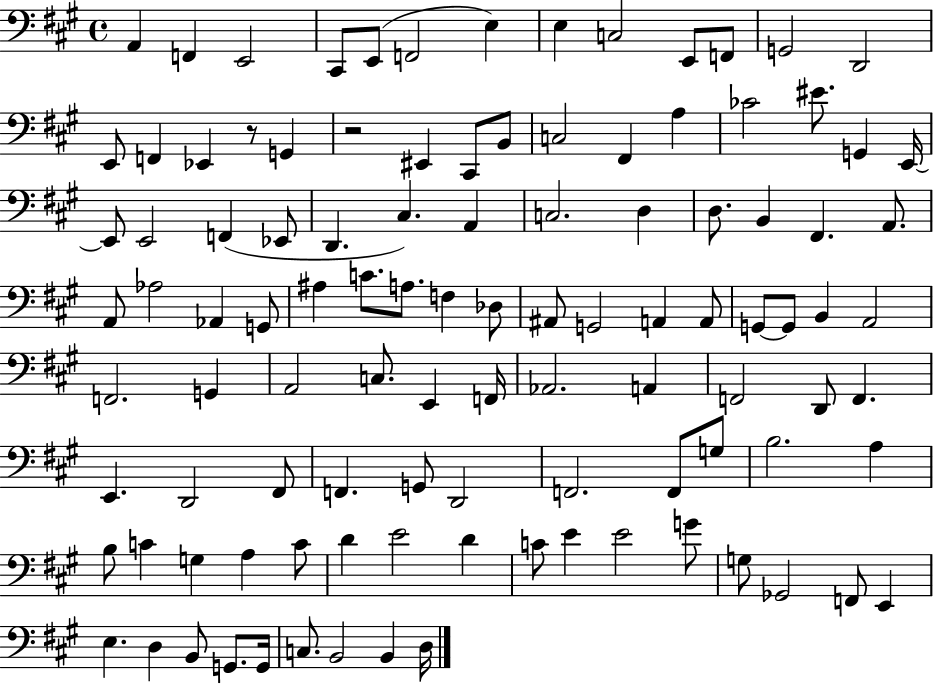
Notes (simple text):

A2/q F2/q E2/h C#2/e E2/e F2/h E3/q E3/q C3/h E2/e F2/e G2/h D2/h E2/e F2/q Eb2/q R/e G2/q R/h E#2/q C#2/e B2/e C3/h F#2/q A3/q Cb4/h E#4/e. G2/q E2/s E2/e E2/h F2/q Eb2/e D2/q. C#3/q. A2/q C3/h. D3/q D3/e. B2/q F#2/q. A2/e. A2/e Ab3/h Ab2/q G2/e A#3/q C4/e. A3/e. F3/q Db3/e A#2/e G2/h A2/q A2/e G2/e G2/e B2/q A2/h F2/h. G2/q A2/h C3/e. E2/q F2/s Ab2/h. A2/q F2/h D2/e F2/q. E2/q. D2/h F#2/e F2/q. G2/e D2/h F2/h. F2/e G3/e B3/h. A3/q B3/e C4/q G3/q A3/q C4/e D4/q E4/h D4/q C4/e E4/q E4/h G4/e G3/e Gb2/h F2/e E2/q E3/q. D3/q B2/e G2/e. G2/s C3/e. B2/h B2/q D3/s